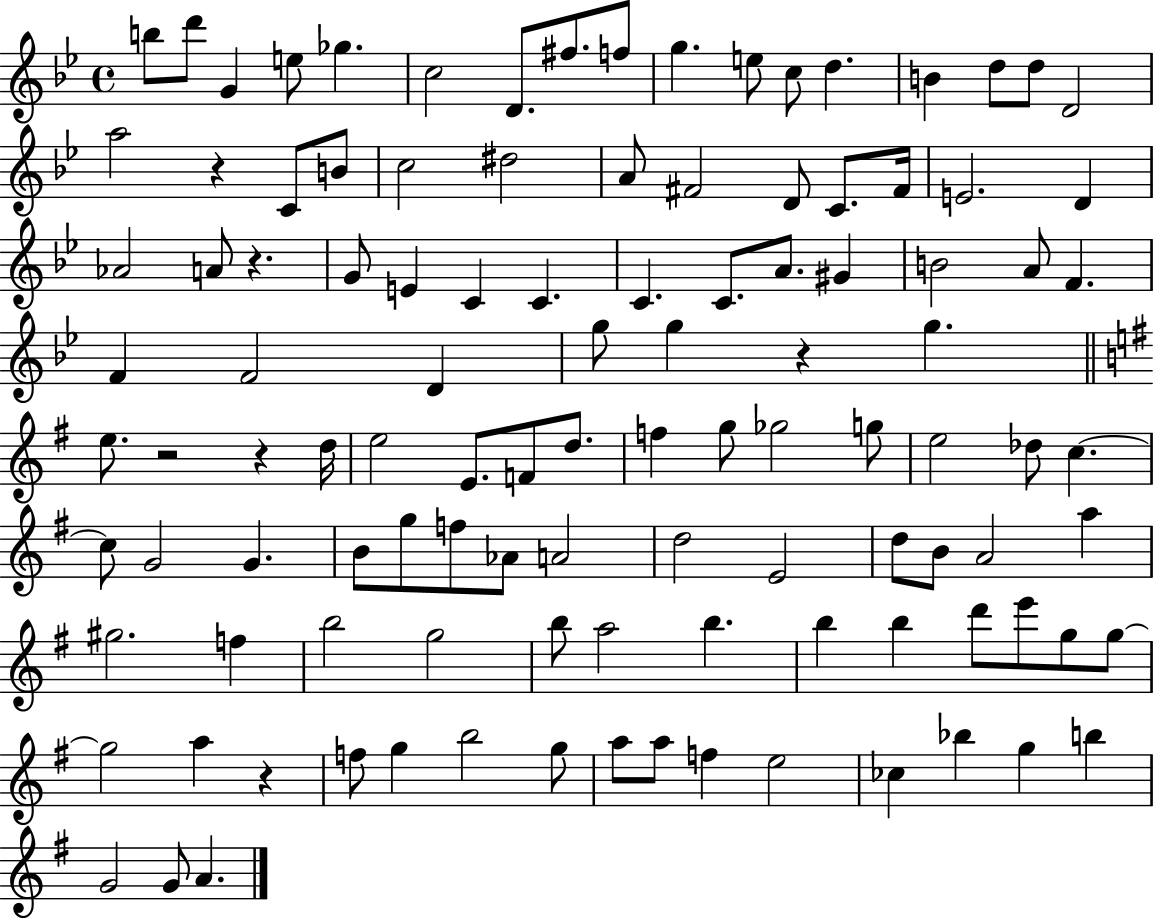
X:1
T:
M:C
L:1/8
K:Bb
=b d' G2 =e _g3 | c4 D3/2 ^f3/2 =f | g3 =e c d3 | =B2 d d D4 |
a4 z2 C =B | c4 ^d4 | A ^F4 D C3/2 ^F/2 | =E6 D2 |
_A4 =A z3 | G =E2 C2 C3 | C3 C3/2 A3/2 ^G2 | =B4 A F3 |
F2 F4 D2 | g g2 z2 g3 ||
K:G
e3/2 z4 z2 d/2 | e4 E3/2 =F d3/2 | =f2 g _g4 =g | e4 _d c3- |
c G4 G3 | B g =f _A =A4 | d4 E4 | d B A4 a2 |
^g6 =f2 | b4 g4 | b a4 b3 | b2 b2 d' e' g g- |
g4 a2 z2 | =f g2 b4 g | a a =f2 e4 | _c2 _b2 g2 =b2 |
G4 G A3 |]